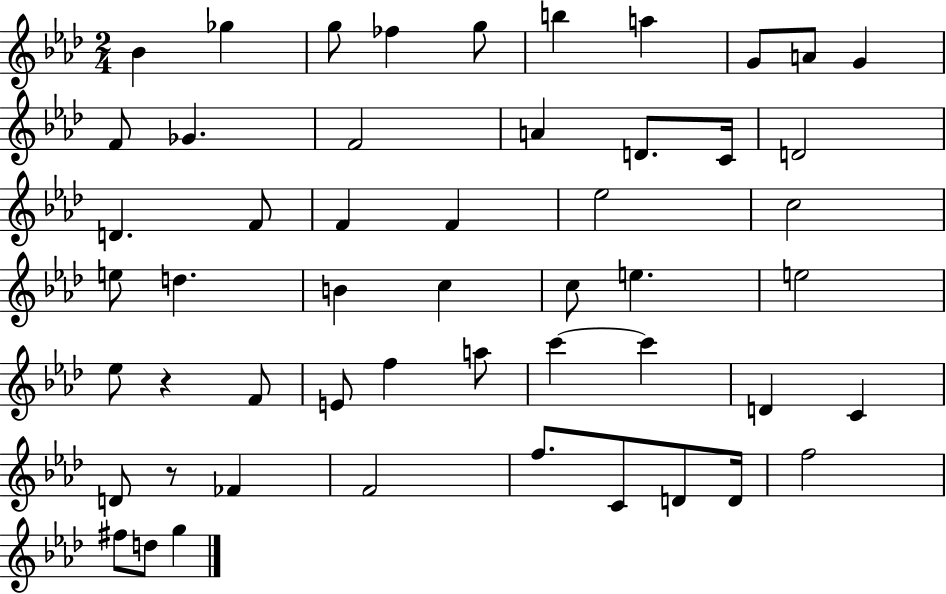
X:1
T:
M:2/4
L:1/8
K:Ab
B2 _g2 | g _f2 g | =b2 =a2 | G =A G2 |
F _G3 | F4 | =A2 =D3/2 C/2 | =D4 |
=D3 F | F2 F2 | e4 | c4 |
=e =d3 | =B2 c2 | c =e3 | =e4 |
e z2 F | =E f2 =a | c'2- c'2 | =D2 C2 |
=D z _F2 | F4 | f3/2 C =D =D/2 | f4 |
^f =d g2 |]